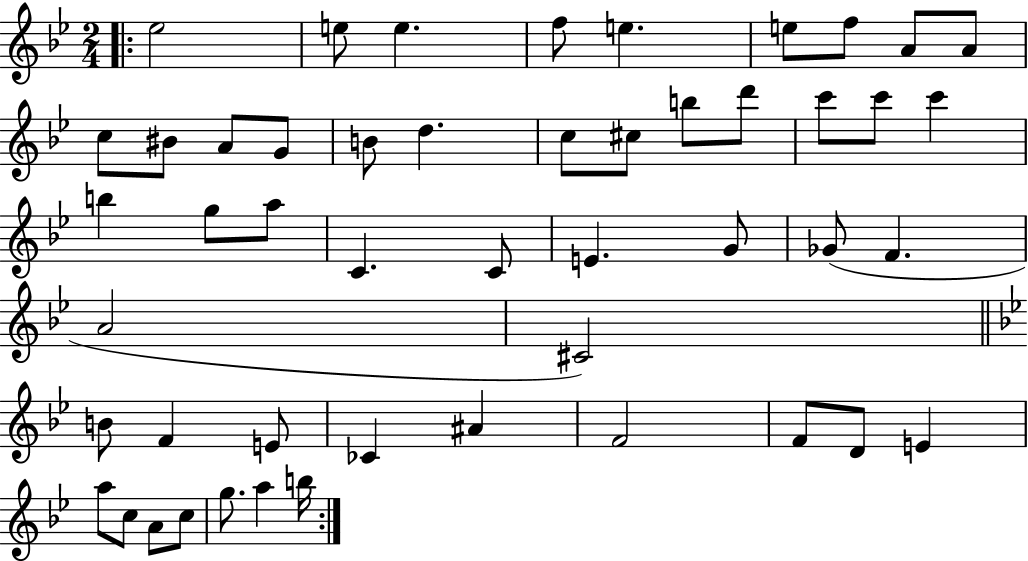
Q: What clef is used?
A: treble